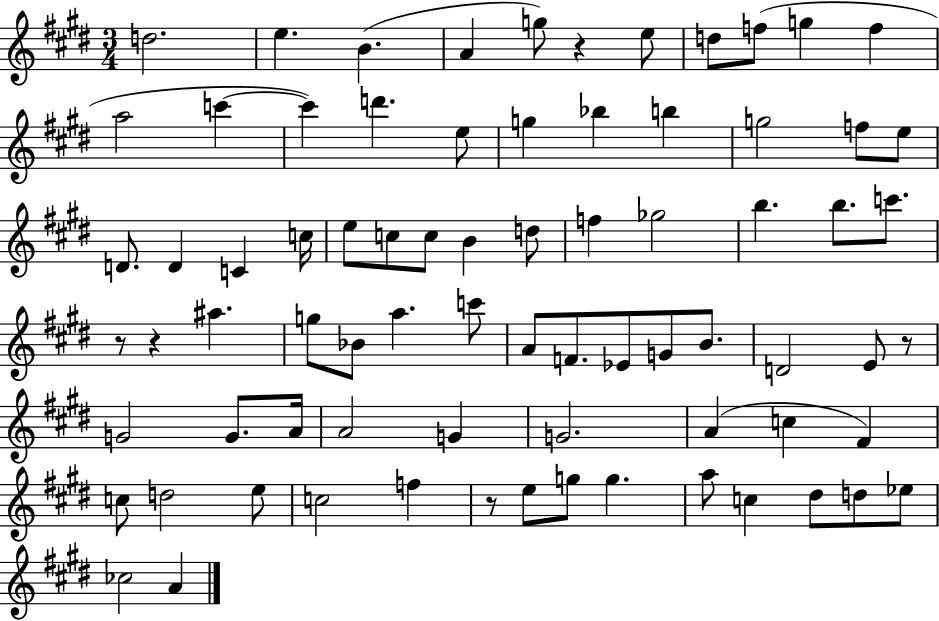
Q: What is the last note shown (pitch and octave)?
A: A4